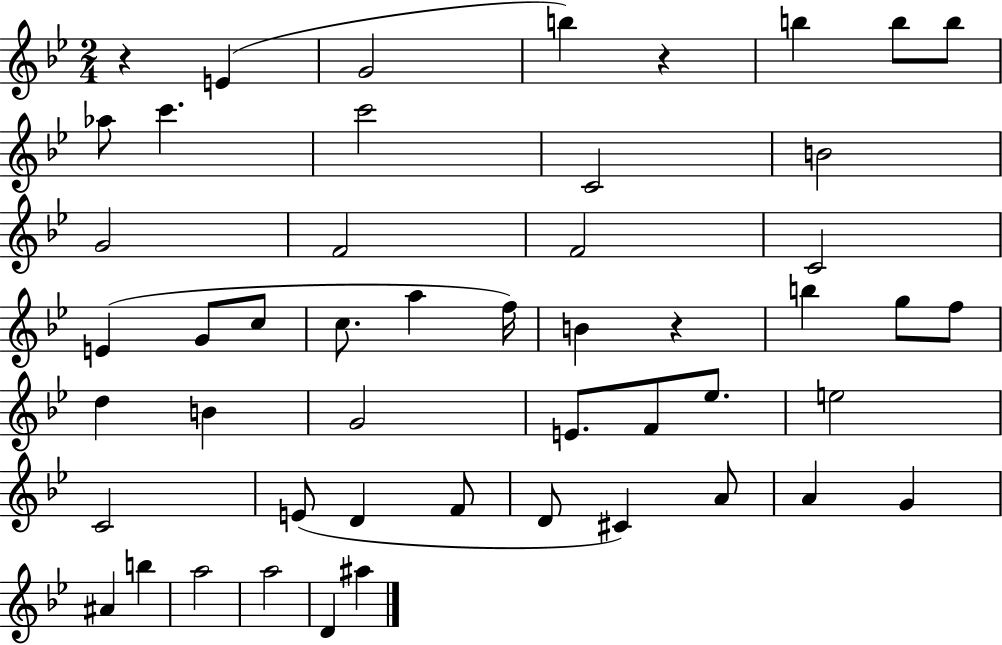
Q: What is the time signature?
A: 2/4